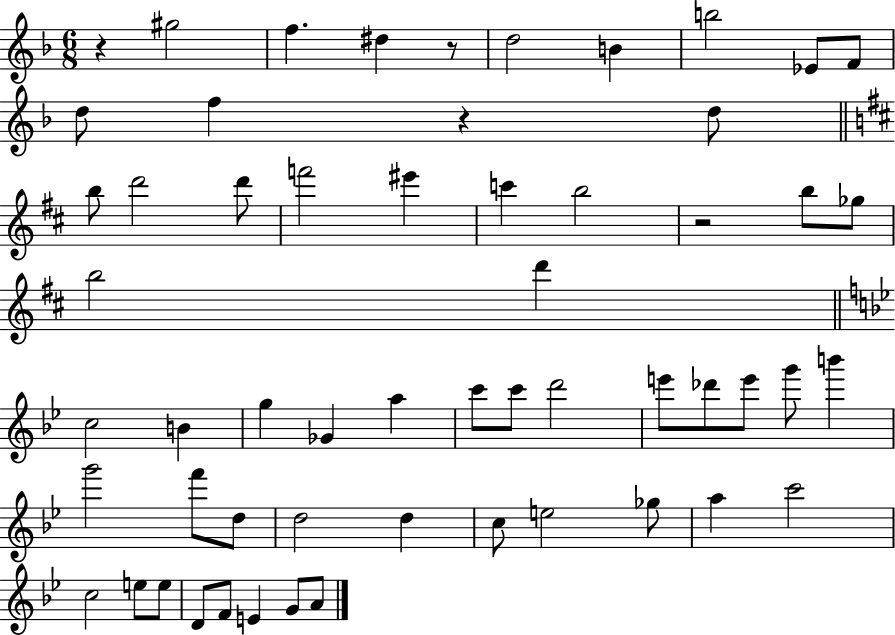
{
  \clef treble
  \numericTimeSignature
  \time 6/8
  \key f \major
  r4 gis''2 | f''4. dis''4 r8 | d''2 b'4 | b''2 ees'8 f'8 | \break d''8 f''4 r4 d''8 | \bar "||" \break \key d \major b''8 d'''2 d'''8 | f'''2 eis'''4 | c'''4 b''2 | r2 b''8 ges''8 | \break b''2 d'''4 | \bar "||" \break \key g \minor c''2 b'4 | g''4 ges'4 a''4 | c'''8 c'''8 d'''2 | e'''8 des'''8 e'''8 g'''8 b'''4 | \break g'''2 f'''8 d''8 | d''2 d''4 | c''8 e''2 ges''8 | a''4 c'''2 | \break c''2 e''8 e''8 | d'8 f'8 e'4 g'8 a'8 | \bar "|."
}